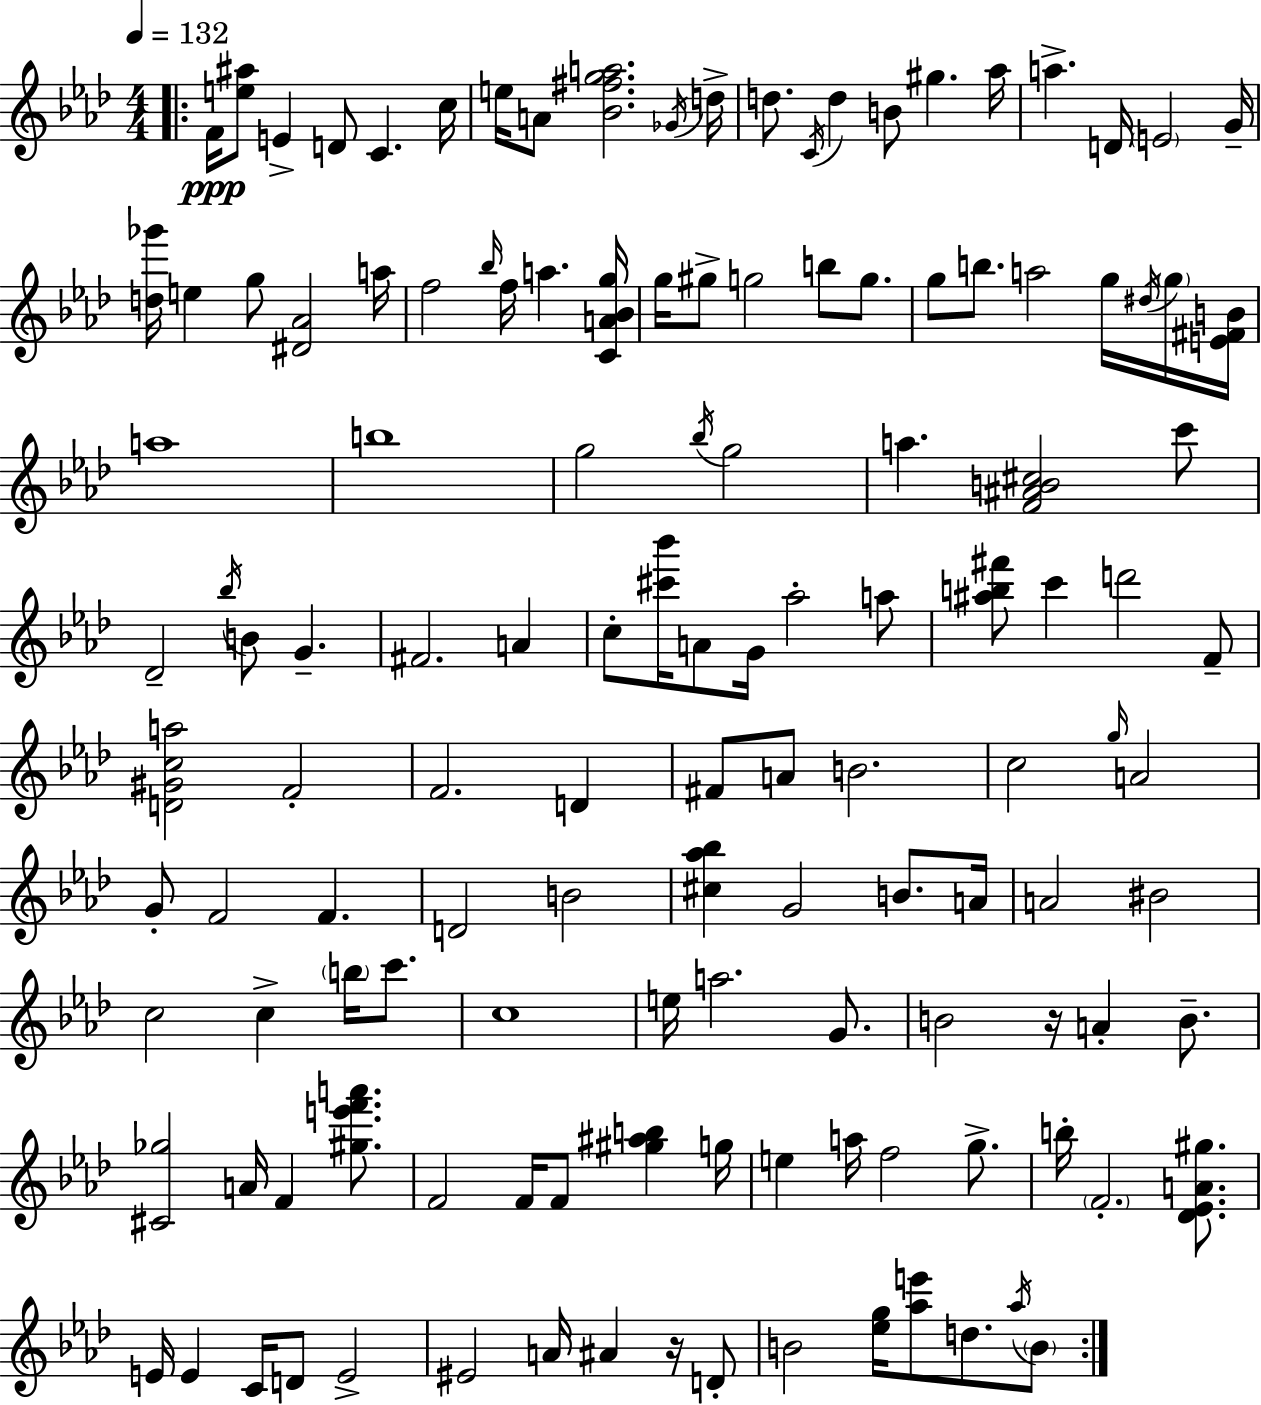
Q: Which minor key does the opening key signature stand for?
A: F minor